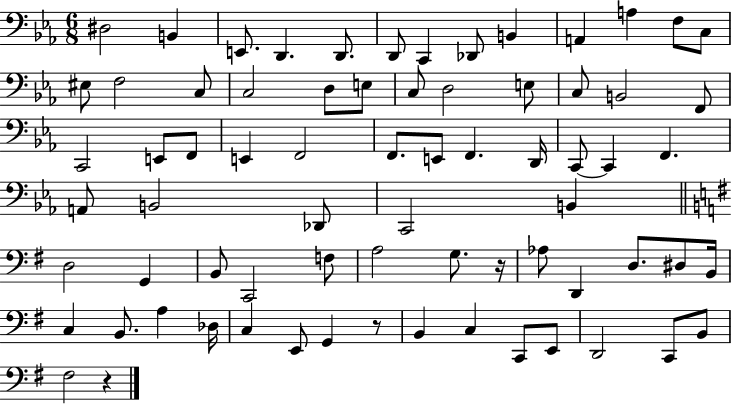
X:1
T:
M:6/8
L:1/8
K:Eb clef=bass
^D,4 =B,,2 | =E,,3/2 D,,3 D,,3/2 | D,, C,,2 _D,, =B,,2 | =A,,2 =A,2 F, C, |
^E, F,4 C, | C,4 D, =E, | C, D,4 =E, | C, =B,,4 F,, |
C,,4 =E,, F,, | =E,,2 F,,4 | F,,3/2 =E,, F,,3 D,,/2 | C,,- C,,2 F,,3 |
=A,, =B,,4 _D,, | C,,4 =B,,2 ||
K:G clef=bass
D,4 G,,2 | B,, C,,4 =F, | A,4 G,3/2 z/2 | _A, D,,2 D,3/2 ^D, B,,/2 |
C,2 B,,3/2 A,2 _D,/2 | C,2 E,, G,,2 z | B,,2 C,2 C,, E,, | D,,4 C,, B,, |
F,4 z2 |]